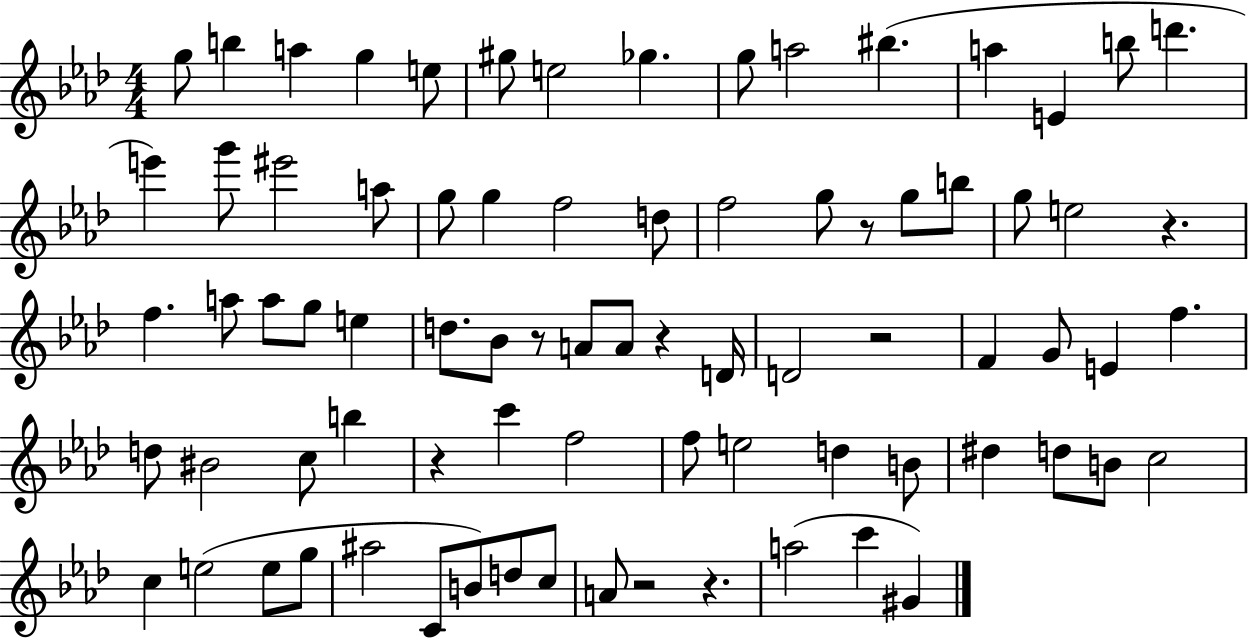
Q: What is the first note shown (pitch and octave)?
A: G5